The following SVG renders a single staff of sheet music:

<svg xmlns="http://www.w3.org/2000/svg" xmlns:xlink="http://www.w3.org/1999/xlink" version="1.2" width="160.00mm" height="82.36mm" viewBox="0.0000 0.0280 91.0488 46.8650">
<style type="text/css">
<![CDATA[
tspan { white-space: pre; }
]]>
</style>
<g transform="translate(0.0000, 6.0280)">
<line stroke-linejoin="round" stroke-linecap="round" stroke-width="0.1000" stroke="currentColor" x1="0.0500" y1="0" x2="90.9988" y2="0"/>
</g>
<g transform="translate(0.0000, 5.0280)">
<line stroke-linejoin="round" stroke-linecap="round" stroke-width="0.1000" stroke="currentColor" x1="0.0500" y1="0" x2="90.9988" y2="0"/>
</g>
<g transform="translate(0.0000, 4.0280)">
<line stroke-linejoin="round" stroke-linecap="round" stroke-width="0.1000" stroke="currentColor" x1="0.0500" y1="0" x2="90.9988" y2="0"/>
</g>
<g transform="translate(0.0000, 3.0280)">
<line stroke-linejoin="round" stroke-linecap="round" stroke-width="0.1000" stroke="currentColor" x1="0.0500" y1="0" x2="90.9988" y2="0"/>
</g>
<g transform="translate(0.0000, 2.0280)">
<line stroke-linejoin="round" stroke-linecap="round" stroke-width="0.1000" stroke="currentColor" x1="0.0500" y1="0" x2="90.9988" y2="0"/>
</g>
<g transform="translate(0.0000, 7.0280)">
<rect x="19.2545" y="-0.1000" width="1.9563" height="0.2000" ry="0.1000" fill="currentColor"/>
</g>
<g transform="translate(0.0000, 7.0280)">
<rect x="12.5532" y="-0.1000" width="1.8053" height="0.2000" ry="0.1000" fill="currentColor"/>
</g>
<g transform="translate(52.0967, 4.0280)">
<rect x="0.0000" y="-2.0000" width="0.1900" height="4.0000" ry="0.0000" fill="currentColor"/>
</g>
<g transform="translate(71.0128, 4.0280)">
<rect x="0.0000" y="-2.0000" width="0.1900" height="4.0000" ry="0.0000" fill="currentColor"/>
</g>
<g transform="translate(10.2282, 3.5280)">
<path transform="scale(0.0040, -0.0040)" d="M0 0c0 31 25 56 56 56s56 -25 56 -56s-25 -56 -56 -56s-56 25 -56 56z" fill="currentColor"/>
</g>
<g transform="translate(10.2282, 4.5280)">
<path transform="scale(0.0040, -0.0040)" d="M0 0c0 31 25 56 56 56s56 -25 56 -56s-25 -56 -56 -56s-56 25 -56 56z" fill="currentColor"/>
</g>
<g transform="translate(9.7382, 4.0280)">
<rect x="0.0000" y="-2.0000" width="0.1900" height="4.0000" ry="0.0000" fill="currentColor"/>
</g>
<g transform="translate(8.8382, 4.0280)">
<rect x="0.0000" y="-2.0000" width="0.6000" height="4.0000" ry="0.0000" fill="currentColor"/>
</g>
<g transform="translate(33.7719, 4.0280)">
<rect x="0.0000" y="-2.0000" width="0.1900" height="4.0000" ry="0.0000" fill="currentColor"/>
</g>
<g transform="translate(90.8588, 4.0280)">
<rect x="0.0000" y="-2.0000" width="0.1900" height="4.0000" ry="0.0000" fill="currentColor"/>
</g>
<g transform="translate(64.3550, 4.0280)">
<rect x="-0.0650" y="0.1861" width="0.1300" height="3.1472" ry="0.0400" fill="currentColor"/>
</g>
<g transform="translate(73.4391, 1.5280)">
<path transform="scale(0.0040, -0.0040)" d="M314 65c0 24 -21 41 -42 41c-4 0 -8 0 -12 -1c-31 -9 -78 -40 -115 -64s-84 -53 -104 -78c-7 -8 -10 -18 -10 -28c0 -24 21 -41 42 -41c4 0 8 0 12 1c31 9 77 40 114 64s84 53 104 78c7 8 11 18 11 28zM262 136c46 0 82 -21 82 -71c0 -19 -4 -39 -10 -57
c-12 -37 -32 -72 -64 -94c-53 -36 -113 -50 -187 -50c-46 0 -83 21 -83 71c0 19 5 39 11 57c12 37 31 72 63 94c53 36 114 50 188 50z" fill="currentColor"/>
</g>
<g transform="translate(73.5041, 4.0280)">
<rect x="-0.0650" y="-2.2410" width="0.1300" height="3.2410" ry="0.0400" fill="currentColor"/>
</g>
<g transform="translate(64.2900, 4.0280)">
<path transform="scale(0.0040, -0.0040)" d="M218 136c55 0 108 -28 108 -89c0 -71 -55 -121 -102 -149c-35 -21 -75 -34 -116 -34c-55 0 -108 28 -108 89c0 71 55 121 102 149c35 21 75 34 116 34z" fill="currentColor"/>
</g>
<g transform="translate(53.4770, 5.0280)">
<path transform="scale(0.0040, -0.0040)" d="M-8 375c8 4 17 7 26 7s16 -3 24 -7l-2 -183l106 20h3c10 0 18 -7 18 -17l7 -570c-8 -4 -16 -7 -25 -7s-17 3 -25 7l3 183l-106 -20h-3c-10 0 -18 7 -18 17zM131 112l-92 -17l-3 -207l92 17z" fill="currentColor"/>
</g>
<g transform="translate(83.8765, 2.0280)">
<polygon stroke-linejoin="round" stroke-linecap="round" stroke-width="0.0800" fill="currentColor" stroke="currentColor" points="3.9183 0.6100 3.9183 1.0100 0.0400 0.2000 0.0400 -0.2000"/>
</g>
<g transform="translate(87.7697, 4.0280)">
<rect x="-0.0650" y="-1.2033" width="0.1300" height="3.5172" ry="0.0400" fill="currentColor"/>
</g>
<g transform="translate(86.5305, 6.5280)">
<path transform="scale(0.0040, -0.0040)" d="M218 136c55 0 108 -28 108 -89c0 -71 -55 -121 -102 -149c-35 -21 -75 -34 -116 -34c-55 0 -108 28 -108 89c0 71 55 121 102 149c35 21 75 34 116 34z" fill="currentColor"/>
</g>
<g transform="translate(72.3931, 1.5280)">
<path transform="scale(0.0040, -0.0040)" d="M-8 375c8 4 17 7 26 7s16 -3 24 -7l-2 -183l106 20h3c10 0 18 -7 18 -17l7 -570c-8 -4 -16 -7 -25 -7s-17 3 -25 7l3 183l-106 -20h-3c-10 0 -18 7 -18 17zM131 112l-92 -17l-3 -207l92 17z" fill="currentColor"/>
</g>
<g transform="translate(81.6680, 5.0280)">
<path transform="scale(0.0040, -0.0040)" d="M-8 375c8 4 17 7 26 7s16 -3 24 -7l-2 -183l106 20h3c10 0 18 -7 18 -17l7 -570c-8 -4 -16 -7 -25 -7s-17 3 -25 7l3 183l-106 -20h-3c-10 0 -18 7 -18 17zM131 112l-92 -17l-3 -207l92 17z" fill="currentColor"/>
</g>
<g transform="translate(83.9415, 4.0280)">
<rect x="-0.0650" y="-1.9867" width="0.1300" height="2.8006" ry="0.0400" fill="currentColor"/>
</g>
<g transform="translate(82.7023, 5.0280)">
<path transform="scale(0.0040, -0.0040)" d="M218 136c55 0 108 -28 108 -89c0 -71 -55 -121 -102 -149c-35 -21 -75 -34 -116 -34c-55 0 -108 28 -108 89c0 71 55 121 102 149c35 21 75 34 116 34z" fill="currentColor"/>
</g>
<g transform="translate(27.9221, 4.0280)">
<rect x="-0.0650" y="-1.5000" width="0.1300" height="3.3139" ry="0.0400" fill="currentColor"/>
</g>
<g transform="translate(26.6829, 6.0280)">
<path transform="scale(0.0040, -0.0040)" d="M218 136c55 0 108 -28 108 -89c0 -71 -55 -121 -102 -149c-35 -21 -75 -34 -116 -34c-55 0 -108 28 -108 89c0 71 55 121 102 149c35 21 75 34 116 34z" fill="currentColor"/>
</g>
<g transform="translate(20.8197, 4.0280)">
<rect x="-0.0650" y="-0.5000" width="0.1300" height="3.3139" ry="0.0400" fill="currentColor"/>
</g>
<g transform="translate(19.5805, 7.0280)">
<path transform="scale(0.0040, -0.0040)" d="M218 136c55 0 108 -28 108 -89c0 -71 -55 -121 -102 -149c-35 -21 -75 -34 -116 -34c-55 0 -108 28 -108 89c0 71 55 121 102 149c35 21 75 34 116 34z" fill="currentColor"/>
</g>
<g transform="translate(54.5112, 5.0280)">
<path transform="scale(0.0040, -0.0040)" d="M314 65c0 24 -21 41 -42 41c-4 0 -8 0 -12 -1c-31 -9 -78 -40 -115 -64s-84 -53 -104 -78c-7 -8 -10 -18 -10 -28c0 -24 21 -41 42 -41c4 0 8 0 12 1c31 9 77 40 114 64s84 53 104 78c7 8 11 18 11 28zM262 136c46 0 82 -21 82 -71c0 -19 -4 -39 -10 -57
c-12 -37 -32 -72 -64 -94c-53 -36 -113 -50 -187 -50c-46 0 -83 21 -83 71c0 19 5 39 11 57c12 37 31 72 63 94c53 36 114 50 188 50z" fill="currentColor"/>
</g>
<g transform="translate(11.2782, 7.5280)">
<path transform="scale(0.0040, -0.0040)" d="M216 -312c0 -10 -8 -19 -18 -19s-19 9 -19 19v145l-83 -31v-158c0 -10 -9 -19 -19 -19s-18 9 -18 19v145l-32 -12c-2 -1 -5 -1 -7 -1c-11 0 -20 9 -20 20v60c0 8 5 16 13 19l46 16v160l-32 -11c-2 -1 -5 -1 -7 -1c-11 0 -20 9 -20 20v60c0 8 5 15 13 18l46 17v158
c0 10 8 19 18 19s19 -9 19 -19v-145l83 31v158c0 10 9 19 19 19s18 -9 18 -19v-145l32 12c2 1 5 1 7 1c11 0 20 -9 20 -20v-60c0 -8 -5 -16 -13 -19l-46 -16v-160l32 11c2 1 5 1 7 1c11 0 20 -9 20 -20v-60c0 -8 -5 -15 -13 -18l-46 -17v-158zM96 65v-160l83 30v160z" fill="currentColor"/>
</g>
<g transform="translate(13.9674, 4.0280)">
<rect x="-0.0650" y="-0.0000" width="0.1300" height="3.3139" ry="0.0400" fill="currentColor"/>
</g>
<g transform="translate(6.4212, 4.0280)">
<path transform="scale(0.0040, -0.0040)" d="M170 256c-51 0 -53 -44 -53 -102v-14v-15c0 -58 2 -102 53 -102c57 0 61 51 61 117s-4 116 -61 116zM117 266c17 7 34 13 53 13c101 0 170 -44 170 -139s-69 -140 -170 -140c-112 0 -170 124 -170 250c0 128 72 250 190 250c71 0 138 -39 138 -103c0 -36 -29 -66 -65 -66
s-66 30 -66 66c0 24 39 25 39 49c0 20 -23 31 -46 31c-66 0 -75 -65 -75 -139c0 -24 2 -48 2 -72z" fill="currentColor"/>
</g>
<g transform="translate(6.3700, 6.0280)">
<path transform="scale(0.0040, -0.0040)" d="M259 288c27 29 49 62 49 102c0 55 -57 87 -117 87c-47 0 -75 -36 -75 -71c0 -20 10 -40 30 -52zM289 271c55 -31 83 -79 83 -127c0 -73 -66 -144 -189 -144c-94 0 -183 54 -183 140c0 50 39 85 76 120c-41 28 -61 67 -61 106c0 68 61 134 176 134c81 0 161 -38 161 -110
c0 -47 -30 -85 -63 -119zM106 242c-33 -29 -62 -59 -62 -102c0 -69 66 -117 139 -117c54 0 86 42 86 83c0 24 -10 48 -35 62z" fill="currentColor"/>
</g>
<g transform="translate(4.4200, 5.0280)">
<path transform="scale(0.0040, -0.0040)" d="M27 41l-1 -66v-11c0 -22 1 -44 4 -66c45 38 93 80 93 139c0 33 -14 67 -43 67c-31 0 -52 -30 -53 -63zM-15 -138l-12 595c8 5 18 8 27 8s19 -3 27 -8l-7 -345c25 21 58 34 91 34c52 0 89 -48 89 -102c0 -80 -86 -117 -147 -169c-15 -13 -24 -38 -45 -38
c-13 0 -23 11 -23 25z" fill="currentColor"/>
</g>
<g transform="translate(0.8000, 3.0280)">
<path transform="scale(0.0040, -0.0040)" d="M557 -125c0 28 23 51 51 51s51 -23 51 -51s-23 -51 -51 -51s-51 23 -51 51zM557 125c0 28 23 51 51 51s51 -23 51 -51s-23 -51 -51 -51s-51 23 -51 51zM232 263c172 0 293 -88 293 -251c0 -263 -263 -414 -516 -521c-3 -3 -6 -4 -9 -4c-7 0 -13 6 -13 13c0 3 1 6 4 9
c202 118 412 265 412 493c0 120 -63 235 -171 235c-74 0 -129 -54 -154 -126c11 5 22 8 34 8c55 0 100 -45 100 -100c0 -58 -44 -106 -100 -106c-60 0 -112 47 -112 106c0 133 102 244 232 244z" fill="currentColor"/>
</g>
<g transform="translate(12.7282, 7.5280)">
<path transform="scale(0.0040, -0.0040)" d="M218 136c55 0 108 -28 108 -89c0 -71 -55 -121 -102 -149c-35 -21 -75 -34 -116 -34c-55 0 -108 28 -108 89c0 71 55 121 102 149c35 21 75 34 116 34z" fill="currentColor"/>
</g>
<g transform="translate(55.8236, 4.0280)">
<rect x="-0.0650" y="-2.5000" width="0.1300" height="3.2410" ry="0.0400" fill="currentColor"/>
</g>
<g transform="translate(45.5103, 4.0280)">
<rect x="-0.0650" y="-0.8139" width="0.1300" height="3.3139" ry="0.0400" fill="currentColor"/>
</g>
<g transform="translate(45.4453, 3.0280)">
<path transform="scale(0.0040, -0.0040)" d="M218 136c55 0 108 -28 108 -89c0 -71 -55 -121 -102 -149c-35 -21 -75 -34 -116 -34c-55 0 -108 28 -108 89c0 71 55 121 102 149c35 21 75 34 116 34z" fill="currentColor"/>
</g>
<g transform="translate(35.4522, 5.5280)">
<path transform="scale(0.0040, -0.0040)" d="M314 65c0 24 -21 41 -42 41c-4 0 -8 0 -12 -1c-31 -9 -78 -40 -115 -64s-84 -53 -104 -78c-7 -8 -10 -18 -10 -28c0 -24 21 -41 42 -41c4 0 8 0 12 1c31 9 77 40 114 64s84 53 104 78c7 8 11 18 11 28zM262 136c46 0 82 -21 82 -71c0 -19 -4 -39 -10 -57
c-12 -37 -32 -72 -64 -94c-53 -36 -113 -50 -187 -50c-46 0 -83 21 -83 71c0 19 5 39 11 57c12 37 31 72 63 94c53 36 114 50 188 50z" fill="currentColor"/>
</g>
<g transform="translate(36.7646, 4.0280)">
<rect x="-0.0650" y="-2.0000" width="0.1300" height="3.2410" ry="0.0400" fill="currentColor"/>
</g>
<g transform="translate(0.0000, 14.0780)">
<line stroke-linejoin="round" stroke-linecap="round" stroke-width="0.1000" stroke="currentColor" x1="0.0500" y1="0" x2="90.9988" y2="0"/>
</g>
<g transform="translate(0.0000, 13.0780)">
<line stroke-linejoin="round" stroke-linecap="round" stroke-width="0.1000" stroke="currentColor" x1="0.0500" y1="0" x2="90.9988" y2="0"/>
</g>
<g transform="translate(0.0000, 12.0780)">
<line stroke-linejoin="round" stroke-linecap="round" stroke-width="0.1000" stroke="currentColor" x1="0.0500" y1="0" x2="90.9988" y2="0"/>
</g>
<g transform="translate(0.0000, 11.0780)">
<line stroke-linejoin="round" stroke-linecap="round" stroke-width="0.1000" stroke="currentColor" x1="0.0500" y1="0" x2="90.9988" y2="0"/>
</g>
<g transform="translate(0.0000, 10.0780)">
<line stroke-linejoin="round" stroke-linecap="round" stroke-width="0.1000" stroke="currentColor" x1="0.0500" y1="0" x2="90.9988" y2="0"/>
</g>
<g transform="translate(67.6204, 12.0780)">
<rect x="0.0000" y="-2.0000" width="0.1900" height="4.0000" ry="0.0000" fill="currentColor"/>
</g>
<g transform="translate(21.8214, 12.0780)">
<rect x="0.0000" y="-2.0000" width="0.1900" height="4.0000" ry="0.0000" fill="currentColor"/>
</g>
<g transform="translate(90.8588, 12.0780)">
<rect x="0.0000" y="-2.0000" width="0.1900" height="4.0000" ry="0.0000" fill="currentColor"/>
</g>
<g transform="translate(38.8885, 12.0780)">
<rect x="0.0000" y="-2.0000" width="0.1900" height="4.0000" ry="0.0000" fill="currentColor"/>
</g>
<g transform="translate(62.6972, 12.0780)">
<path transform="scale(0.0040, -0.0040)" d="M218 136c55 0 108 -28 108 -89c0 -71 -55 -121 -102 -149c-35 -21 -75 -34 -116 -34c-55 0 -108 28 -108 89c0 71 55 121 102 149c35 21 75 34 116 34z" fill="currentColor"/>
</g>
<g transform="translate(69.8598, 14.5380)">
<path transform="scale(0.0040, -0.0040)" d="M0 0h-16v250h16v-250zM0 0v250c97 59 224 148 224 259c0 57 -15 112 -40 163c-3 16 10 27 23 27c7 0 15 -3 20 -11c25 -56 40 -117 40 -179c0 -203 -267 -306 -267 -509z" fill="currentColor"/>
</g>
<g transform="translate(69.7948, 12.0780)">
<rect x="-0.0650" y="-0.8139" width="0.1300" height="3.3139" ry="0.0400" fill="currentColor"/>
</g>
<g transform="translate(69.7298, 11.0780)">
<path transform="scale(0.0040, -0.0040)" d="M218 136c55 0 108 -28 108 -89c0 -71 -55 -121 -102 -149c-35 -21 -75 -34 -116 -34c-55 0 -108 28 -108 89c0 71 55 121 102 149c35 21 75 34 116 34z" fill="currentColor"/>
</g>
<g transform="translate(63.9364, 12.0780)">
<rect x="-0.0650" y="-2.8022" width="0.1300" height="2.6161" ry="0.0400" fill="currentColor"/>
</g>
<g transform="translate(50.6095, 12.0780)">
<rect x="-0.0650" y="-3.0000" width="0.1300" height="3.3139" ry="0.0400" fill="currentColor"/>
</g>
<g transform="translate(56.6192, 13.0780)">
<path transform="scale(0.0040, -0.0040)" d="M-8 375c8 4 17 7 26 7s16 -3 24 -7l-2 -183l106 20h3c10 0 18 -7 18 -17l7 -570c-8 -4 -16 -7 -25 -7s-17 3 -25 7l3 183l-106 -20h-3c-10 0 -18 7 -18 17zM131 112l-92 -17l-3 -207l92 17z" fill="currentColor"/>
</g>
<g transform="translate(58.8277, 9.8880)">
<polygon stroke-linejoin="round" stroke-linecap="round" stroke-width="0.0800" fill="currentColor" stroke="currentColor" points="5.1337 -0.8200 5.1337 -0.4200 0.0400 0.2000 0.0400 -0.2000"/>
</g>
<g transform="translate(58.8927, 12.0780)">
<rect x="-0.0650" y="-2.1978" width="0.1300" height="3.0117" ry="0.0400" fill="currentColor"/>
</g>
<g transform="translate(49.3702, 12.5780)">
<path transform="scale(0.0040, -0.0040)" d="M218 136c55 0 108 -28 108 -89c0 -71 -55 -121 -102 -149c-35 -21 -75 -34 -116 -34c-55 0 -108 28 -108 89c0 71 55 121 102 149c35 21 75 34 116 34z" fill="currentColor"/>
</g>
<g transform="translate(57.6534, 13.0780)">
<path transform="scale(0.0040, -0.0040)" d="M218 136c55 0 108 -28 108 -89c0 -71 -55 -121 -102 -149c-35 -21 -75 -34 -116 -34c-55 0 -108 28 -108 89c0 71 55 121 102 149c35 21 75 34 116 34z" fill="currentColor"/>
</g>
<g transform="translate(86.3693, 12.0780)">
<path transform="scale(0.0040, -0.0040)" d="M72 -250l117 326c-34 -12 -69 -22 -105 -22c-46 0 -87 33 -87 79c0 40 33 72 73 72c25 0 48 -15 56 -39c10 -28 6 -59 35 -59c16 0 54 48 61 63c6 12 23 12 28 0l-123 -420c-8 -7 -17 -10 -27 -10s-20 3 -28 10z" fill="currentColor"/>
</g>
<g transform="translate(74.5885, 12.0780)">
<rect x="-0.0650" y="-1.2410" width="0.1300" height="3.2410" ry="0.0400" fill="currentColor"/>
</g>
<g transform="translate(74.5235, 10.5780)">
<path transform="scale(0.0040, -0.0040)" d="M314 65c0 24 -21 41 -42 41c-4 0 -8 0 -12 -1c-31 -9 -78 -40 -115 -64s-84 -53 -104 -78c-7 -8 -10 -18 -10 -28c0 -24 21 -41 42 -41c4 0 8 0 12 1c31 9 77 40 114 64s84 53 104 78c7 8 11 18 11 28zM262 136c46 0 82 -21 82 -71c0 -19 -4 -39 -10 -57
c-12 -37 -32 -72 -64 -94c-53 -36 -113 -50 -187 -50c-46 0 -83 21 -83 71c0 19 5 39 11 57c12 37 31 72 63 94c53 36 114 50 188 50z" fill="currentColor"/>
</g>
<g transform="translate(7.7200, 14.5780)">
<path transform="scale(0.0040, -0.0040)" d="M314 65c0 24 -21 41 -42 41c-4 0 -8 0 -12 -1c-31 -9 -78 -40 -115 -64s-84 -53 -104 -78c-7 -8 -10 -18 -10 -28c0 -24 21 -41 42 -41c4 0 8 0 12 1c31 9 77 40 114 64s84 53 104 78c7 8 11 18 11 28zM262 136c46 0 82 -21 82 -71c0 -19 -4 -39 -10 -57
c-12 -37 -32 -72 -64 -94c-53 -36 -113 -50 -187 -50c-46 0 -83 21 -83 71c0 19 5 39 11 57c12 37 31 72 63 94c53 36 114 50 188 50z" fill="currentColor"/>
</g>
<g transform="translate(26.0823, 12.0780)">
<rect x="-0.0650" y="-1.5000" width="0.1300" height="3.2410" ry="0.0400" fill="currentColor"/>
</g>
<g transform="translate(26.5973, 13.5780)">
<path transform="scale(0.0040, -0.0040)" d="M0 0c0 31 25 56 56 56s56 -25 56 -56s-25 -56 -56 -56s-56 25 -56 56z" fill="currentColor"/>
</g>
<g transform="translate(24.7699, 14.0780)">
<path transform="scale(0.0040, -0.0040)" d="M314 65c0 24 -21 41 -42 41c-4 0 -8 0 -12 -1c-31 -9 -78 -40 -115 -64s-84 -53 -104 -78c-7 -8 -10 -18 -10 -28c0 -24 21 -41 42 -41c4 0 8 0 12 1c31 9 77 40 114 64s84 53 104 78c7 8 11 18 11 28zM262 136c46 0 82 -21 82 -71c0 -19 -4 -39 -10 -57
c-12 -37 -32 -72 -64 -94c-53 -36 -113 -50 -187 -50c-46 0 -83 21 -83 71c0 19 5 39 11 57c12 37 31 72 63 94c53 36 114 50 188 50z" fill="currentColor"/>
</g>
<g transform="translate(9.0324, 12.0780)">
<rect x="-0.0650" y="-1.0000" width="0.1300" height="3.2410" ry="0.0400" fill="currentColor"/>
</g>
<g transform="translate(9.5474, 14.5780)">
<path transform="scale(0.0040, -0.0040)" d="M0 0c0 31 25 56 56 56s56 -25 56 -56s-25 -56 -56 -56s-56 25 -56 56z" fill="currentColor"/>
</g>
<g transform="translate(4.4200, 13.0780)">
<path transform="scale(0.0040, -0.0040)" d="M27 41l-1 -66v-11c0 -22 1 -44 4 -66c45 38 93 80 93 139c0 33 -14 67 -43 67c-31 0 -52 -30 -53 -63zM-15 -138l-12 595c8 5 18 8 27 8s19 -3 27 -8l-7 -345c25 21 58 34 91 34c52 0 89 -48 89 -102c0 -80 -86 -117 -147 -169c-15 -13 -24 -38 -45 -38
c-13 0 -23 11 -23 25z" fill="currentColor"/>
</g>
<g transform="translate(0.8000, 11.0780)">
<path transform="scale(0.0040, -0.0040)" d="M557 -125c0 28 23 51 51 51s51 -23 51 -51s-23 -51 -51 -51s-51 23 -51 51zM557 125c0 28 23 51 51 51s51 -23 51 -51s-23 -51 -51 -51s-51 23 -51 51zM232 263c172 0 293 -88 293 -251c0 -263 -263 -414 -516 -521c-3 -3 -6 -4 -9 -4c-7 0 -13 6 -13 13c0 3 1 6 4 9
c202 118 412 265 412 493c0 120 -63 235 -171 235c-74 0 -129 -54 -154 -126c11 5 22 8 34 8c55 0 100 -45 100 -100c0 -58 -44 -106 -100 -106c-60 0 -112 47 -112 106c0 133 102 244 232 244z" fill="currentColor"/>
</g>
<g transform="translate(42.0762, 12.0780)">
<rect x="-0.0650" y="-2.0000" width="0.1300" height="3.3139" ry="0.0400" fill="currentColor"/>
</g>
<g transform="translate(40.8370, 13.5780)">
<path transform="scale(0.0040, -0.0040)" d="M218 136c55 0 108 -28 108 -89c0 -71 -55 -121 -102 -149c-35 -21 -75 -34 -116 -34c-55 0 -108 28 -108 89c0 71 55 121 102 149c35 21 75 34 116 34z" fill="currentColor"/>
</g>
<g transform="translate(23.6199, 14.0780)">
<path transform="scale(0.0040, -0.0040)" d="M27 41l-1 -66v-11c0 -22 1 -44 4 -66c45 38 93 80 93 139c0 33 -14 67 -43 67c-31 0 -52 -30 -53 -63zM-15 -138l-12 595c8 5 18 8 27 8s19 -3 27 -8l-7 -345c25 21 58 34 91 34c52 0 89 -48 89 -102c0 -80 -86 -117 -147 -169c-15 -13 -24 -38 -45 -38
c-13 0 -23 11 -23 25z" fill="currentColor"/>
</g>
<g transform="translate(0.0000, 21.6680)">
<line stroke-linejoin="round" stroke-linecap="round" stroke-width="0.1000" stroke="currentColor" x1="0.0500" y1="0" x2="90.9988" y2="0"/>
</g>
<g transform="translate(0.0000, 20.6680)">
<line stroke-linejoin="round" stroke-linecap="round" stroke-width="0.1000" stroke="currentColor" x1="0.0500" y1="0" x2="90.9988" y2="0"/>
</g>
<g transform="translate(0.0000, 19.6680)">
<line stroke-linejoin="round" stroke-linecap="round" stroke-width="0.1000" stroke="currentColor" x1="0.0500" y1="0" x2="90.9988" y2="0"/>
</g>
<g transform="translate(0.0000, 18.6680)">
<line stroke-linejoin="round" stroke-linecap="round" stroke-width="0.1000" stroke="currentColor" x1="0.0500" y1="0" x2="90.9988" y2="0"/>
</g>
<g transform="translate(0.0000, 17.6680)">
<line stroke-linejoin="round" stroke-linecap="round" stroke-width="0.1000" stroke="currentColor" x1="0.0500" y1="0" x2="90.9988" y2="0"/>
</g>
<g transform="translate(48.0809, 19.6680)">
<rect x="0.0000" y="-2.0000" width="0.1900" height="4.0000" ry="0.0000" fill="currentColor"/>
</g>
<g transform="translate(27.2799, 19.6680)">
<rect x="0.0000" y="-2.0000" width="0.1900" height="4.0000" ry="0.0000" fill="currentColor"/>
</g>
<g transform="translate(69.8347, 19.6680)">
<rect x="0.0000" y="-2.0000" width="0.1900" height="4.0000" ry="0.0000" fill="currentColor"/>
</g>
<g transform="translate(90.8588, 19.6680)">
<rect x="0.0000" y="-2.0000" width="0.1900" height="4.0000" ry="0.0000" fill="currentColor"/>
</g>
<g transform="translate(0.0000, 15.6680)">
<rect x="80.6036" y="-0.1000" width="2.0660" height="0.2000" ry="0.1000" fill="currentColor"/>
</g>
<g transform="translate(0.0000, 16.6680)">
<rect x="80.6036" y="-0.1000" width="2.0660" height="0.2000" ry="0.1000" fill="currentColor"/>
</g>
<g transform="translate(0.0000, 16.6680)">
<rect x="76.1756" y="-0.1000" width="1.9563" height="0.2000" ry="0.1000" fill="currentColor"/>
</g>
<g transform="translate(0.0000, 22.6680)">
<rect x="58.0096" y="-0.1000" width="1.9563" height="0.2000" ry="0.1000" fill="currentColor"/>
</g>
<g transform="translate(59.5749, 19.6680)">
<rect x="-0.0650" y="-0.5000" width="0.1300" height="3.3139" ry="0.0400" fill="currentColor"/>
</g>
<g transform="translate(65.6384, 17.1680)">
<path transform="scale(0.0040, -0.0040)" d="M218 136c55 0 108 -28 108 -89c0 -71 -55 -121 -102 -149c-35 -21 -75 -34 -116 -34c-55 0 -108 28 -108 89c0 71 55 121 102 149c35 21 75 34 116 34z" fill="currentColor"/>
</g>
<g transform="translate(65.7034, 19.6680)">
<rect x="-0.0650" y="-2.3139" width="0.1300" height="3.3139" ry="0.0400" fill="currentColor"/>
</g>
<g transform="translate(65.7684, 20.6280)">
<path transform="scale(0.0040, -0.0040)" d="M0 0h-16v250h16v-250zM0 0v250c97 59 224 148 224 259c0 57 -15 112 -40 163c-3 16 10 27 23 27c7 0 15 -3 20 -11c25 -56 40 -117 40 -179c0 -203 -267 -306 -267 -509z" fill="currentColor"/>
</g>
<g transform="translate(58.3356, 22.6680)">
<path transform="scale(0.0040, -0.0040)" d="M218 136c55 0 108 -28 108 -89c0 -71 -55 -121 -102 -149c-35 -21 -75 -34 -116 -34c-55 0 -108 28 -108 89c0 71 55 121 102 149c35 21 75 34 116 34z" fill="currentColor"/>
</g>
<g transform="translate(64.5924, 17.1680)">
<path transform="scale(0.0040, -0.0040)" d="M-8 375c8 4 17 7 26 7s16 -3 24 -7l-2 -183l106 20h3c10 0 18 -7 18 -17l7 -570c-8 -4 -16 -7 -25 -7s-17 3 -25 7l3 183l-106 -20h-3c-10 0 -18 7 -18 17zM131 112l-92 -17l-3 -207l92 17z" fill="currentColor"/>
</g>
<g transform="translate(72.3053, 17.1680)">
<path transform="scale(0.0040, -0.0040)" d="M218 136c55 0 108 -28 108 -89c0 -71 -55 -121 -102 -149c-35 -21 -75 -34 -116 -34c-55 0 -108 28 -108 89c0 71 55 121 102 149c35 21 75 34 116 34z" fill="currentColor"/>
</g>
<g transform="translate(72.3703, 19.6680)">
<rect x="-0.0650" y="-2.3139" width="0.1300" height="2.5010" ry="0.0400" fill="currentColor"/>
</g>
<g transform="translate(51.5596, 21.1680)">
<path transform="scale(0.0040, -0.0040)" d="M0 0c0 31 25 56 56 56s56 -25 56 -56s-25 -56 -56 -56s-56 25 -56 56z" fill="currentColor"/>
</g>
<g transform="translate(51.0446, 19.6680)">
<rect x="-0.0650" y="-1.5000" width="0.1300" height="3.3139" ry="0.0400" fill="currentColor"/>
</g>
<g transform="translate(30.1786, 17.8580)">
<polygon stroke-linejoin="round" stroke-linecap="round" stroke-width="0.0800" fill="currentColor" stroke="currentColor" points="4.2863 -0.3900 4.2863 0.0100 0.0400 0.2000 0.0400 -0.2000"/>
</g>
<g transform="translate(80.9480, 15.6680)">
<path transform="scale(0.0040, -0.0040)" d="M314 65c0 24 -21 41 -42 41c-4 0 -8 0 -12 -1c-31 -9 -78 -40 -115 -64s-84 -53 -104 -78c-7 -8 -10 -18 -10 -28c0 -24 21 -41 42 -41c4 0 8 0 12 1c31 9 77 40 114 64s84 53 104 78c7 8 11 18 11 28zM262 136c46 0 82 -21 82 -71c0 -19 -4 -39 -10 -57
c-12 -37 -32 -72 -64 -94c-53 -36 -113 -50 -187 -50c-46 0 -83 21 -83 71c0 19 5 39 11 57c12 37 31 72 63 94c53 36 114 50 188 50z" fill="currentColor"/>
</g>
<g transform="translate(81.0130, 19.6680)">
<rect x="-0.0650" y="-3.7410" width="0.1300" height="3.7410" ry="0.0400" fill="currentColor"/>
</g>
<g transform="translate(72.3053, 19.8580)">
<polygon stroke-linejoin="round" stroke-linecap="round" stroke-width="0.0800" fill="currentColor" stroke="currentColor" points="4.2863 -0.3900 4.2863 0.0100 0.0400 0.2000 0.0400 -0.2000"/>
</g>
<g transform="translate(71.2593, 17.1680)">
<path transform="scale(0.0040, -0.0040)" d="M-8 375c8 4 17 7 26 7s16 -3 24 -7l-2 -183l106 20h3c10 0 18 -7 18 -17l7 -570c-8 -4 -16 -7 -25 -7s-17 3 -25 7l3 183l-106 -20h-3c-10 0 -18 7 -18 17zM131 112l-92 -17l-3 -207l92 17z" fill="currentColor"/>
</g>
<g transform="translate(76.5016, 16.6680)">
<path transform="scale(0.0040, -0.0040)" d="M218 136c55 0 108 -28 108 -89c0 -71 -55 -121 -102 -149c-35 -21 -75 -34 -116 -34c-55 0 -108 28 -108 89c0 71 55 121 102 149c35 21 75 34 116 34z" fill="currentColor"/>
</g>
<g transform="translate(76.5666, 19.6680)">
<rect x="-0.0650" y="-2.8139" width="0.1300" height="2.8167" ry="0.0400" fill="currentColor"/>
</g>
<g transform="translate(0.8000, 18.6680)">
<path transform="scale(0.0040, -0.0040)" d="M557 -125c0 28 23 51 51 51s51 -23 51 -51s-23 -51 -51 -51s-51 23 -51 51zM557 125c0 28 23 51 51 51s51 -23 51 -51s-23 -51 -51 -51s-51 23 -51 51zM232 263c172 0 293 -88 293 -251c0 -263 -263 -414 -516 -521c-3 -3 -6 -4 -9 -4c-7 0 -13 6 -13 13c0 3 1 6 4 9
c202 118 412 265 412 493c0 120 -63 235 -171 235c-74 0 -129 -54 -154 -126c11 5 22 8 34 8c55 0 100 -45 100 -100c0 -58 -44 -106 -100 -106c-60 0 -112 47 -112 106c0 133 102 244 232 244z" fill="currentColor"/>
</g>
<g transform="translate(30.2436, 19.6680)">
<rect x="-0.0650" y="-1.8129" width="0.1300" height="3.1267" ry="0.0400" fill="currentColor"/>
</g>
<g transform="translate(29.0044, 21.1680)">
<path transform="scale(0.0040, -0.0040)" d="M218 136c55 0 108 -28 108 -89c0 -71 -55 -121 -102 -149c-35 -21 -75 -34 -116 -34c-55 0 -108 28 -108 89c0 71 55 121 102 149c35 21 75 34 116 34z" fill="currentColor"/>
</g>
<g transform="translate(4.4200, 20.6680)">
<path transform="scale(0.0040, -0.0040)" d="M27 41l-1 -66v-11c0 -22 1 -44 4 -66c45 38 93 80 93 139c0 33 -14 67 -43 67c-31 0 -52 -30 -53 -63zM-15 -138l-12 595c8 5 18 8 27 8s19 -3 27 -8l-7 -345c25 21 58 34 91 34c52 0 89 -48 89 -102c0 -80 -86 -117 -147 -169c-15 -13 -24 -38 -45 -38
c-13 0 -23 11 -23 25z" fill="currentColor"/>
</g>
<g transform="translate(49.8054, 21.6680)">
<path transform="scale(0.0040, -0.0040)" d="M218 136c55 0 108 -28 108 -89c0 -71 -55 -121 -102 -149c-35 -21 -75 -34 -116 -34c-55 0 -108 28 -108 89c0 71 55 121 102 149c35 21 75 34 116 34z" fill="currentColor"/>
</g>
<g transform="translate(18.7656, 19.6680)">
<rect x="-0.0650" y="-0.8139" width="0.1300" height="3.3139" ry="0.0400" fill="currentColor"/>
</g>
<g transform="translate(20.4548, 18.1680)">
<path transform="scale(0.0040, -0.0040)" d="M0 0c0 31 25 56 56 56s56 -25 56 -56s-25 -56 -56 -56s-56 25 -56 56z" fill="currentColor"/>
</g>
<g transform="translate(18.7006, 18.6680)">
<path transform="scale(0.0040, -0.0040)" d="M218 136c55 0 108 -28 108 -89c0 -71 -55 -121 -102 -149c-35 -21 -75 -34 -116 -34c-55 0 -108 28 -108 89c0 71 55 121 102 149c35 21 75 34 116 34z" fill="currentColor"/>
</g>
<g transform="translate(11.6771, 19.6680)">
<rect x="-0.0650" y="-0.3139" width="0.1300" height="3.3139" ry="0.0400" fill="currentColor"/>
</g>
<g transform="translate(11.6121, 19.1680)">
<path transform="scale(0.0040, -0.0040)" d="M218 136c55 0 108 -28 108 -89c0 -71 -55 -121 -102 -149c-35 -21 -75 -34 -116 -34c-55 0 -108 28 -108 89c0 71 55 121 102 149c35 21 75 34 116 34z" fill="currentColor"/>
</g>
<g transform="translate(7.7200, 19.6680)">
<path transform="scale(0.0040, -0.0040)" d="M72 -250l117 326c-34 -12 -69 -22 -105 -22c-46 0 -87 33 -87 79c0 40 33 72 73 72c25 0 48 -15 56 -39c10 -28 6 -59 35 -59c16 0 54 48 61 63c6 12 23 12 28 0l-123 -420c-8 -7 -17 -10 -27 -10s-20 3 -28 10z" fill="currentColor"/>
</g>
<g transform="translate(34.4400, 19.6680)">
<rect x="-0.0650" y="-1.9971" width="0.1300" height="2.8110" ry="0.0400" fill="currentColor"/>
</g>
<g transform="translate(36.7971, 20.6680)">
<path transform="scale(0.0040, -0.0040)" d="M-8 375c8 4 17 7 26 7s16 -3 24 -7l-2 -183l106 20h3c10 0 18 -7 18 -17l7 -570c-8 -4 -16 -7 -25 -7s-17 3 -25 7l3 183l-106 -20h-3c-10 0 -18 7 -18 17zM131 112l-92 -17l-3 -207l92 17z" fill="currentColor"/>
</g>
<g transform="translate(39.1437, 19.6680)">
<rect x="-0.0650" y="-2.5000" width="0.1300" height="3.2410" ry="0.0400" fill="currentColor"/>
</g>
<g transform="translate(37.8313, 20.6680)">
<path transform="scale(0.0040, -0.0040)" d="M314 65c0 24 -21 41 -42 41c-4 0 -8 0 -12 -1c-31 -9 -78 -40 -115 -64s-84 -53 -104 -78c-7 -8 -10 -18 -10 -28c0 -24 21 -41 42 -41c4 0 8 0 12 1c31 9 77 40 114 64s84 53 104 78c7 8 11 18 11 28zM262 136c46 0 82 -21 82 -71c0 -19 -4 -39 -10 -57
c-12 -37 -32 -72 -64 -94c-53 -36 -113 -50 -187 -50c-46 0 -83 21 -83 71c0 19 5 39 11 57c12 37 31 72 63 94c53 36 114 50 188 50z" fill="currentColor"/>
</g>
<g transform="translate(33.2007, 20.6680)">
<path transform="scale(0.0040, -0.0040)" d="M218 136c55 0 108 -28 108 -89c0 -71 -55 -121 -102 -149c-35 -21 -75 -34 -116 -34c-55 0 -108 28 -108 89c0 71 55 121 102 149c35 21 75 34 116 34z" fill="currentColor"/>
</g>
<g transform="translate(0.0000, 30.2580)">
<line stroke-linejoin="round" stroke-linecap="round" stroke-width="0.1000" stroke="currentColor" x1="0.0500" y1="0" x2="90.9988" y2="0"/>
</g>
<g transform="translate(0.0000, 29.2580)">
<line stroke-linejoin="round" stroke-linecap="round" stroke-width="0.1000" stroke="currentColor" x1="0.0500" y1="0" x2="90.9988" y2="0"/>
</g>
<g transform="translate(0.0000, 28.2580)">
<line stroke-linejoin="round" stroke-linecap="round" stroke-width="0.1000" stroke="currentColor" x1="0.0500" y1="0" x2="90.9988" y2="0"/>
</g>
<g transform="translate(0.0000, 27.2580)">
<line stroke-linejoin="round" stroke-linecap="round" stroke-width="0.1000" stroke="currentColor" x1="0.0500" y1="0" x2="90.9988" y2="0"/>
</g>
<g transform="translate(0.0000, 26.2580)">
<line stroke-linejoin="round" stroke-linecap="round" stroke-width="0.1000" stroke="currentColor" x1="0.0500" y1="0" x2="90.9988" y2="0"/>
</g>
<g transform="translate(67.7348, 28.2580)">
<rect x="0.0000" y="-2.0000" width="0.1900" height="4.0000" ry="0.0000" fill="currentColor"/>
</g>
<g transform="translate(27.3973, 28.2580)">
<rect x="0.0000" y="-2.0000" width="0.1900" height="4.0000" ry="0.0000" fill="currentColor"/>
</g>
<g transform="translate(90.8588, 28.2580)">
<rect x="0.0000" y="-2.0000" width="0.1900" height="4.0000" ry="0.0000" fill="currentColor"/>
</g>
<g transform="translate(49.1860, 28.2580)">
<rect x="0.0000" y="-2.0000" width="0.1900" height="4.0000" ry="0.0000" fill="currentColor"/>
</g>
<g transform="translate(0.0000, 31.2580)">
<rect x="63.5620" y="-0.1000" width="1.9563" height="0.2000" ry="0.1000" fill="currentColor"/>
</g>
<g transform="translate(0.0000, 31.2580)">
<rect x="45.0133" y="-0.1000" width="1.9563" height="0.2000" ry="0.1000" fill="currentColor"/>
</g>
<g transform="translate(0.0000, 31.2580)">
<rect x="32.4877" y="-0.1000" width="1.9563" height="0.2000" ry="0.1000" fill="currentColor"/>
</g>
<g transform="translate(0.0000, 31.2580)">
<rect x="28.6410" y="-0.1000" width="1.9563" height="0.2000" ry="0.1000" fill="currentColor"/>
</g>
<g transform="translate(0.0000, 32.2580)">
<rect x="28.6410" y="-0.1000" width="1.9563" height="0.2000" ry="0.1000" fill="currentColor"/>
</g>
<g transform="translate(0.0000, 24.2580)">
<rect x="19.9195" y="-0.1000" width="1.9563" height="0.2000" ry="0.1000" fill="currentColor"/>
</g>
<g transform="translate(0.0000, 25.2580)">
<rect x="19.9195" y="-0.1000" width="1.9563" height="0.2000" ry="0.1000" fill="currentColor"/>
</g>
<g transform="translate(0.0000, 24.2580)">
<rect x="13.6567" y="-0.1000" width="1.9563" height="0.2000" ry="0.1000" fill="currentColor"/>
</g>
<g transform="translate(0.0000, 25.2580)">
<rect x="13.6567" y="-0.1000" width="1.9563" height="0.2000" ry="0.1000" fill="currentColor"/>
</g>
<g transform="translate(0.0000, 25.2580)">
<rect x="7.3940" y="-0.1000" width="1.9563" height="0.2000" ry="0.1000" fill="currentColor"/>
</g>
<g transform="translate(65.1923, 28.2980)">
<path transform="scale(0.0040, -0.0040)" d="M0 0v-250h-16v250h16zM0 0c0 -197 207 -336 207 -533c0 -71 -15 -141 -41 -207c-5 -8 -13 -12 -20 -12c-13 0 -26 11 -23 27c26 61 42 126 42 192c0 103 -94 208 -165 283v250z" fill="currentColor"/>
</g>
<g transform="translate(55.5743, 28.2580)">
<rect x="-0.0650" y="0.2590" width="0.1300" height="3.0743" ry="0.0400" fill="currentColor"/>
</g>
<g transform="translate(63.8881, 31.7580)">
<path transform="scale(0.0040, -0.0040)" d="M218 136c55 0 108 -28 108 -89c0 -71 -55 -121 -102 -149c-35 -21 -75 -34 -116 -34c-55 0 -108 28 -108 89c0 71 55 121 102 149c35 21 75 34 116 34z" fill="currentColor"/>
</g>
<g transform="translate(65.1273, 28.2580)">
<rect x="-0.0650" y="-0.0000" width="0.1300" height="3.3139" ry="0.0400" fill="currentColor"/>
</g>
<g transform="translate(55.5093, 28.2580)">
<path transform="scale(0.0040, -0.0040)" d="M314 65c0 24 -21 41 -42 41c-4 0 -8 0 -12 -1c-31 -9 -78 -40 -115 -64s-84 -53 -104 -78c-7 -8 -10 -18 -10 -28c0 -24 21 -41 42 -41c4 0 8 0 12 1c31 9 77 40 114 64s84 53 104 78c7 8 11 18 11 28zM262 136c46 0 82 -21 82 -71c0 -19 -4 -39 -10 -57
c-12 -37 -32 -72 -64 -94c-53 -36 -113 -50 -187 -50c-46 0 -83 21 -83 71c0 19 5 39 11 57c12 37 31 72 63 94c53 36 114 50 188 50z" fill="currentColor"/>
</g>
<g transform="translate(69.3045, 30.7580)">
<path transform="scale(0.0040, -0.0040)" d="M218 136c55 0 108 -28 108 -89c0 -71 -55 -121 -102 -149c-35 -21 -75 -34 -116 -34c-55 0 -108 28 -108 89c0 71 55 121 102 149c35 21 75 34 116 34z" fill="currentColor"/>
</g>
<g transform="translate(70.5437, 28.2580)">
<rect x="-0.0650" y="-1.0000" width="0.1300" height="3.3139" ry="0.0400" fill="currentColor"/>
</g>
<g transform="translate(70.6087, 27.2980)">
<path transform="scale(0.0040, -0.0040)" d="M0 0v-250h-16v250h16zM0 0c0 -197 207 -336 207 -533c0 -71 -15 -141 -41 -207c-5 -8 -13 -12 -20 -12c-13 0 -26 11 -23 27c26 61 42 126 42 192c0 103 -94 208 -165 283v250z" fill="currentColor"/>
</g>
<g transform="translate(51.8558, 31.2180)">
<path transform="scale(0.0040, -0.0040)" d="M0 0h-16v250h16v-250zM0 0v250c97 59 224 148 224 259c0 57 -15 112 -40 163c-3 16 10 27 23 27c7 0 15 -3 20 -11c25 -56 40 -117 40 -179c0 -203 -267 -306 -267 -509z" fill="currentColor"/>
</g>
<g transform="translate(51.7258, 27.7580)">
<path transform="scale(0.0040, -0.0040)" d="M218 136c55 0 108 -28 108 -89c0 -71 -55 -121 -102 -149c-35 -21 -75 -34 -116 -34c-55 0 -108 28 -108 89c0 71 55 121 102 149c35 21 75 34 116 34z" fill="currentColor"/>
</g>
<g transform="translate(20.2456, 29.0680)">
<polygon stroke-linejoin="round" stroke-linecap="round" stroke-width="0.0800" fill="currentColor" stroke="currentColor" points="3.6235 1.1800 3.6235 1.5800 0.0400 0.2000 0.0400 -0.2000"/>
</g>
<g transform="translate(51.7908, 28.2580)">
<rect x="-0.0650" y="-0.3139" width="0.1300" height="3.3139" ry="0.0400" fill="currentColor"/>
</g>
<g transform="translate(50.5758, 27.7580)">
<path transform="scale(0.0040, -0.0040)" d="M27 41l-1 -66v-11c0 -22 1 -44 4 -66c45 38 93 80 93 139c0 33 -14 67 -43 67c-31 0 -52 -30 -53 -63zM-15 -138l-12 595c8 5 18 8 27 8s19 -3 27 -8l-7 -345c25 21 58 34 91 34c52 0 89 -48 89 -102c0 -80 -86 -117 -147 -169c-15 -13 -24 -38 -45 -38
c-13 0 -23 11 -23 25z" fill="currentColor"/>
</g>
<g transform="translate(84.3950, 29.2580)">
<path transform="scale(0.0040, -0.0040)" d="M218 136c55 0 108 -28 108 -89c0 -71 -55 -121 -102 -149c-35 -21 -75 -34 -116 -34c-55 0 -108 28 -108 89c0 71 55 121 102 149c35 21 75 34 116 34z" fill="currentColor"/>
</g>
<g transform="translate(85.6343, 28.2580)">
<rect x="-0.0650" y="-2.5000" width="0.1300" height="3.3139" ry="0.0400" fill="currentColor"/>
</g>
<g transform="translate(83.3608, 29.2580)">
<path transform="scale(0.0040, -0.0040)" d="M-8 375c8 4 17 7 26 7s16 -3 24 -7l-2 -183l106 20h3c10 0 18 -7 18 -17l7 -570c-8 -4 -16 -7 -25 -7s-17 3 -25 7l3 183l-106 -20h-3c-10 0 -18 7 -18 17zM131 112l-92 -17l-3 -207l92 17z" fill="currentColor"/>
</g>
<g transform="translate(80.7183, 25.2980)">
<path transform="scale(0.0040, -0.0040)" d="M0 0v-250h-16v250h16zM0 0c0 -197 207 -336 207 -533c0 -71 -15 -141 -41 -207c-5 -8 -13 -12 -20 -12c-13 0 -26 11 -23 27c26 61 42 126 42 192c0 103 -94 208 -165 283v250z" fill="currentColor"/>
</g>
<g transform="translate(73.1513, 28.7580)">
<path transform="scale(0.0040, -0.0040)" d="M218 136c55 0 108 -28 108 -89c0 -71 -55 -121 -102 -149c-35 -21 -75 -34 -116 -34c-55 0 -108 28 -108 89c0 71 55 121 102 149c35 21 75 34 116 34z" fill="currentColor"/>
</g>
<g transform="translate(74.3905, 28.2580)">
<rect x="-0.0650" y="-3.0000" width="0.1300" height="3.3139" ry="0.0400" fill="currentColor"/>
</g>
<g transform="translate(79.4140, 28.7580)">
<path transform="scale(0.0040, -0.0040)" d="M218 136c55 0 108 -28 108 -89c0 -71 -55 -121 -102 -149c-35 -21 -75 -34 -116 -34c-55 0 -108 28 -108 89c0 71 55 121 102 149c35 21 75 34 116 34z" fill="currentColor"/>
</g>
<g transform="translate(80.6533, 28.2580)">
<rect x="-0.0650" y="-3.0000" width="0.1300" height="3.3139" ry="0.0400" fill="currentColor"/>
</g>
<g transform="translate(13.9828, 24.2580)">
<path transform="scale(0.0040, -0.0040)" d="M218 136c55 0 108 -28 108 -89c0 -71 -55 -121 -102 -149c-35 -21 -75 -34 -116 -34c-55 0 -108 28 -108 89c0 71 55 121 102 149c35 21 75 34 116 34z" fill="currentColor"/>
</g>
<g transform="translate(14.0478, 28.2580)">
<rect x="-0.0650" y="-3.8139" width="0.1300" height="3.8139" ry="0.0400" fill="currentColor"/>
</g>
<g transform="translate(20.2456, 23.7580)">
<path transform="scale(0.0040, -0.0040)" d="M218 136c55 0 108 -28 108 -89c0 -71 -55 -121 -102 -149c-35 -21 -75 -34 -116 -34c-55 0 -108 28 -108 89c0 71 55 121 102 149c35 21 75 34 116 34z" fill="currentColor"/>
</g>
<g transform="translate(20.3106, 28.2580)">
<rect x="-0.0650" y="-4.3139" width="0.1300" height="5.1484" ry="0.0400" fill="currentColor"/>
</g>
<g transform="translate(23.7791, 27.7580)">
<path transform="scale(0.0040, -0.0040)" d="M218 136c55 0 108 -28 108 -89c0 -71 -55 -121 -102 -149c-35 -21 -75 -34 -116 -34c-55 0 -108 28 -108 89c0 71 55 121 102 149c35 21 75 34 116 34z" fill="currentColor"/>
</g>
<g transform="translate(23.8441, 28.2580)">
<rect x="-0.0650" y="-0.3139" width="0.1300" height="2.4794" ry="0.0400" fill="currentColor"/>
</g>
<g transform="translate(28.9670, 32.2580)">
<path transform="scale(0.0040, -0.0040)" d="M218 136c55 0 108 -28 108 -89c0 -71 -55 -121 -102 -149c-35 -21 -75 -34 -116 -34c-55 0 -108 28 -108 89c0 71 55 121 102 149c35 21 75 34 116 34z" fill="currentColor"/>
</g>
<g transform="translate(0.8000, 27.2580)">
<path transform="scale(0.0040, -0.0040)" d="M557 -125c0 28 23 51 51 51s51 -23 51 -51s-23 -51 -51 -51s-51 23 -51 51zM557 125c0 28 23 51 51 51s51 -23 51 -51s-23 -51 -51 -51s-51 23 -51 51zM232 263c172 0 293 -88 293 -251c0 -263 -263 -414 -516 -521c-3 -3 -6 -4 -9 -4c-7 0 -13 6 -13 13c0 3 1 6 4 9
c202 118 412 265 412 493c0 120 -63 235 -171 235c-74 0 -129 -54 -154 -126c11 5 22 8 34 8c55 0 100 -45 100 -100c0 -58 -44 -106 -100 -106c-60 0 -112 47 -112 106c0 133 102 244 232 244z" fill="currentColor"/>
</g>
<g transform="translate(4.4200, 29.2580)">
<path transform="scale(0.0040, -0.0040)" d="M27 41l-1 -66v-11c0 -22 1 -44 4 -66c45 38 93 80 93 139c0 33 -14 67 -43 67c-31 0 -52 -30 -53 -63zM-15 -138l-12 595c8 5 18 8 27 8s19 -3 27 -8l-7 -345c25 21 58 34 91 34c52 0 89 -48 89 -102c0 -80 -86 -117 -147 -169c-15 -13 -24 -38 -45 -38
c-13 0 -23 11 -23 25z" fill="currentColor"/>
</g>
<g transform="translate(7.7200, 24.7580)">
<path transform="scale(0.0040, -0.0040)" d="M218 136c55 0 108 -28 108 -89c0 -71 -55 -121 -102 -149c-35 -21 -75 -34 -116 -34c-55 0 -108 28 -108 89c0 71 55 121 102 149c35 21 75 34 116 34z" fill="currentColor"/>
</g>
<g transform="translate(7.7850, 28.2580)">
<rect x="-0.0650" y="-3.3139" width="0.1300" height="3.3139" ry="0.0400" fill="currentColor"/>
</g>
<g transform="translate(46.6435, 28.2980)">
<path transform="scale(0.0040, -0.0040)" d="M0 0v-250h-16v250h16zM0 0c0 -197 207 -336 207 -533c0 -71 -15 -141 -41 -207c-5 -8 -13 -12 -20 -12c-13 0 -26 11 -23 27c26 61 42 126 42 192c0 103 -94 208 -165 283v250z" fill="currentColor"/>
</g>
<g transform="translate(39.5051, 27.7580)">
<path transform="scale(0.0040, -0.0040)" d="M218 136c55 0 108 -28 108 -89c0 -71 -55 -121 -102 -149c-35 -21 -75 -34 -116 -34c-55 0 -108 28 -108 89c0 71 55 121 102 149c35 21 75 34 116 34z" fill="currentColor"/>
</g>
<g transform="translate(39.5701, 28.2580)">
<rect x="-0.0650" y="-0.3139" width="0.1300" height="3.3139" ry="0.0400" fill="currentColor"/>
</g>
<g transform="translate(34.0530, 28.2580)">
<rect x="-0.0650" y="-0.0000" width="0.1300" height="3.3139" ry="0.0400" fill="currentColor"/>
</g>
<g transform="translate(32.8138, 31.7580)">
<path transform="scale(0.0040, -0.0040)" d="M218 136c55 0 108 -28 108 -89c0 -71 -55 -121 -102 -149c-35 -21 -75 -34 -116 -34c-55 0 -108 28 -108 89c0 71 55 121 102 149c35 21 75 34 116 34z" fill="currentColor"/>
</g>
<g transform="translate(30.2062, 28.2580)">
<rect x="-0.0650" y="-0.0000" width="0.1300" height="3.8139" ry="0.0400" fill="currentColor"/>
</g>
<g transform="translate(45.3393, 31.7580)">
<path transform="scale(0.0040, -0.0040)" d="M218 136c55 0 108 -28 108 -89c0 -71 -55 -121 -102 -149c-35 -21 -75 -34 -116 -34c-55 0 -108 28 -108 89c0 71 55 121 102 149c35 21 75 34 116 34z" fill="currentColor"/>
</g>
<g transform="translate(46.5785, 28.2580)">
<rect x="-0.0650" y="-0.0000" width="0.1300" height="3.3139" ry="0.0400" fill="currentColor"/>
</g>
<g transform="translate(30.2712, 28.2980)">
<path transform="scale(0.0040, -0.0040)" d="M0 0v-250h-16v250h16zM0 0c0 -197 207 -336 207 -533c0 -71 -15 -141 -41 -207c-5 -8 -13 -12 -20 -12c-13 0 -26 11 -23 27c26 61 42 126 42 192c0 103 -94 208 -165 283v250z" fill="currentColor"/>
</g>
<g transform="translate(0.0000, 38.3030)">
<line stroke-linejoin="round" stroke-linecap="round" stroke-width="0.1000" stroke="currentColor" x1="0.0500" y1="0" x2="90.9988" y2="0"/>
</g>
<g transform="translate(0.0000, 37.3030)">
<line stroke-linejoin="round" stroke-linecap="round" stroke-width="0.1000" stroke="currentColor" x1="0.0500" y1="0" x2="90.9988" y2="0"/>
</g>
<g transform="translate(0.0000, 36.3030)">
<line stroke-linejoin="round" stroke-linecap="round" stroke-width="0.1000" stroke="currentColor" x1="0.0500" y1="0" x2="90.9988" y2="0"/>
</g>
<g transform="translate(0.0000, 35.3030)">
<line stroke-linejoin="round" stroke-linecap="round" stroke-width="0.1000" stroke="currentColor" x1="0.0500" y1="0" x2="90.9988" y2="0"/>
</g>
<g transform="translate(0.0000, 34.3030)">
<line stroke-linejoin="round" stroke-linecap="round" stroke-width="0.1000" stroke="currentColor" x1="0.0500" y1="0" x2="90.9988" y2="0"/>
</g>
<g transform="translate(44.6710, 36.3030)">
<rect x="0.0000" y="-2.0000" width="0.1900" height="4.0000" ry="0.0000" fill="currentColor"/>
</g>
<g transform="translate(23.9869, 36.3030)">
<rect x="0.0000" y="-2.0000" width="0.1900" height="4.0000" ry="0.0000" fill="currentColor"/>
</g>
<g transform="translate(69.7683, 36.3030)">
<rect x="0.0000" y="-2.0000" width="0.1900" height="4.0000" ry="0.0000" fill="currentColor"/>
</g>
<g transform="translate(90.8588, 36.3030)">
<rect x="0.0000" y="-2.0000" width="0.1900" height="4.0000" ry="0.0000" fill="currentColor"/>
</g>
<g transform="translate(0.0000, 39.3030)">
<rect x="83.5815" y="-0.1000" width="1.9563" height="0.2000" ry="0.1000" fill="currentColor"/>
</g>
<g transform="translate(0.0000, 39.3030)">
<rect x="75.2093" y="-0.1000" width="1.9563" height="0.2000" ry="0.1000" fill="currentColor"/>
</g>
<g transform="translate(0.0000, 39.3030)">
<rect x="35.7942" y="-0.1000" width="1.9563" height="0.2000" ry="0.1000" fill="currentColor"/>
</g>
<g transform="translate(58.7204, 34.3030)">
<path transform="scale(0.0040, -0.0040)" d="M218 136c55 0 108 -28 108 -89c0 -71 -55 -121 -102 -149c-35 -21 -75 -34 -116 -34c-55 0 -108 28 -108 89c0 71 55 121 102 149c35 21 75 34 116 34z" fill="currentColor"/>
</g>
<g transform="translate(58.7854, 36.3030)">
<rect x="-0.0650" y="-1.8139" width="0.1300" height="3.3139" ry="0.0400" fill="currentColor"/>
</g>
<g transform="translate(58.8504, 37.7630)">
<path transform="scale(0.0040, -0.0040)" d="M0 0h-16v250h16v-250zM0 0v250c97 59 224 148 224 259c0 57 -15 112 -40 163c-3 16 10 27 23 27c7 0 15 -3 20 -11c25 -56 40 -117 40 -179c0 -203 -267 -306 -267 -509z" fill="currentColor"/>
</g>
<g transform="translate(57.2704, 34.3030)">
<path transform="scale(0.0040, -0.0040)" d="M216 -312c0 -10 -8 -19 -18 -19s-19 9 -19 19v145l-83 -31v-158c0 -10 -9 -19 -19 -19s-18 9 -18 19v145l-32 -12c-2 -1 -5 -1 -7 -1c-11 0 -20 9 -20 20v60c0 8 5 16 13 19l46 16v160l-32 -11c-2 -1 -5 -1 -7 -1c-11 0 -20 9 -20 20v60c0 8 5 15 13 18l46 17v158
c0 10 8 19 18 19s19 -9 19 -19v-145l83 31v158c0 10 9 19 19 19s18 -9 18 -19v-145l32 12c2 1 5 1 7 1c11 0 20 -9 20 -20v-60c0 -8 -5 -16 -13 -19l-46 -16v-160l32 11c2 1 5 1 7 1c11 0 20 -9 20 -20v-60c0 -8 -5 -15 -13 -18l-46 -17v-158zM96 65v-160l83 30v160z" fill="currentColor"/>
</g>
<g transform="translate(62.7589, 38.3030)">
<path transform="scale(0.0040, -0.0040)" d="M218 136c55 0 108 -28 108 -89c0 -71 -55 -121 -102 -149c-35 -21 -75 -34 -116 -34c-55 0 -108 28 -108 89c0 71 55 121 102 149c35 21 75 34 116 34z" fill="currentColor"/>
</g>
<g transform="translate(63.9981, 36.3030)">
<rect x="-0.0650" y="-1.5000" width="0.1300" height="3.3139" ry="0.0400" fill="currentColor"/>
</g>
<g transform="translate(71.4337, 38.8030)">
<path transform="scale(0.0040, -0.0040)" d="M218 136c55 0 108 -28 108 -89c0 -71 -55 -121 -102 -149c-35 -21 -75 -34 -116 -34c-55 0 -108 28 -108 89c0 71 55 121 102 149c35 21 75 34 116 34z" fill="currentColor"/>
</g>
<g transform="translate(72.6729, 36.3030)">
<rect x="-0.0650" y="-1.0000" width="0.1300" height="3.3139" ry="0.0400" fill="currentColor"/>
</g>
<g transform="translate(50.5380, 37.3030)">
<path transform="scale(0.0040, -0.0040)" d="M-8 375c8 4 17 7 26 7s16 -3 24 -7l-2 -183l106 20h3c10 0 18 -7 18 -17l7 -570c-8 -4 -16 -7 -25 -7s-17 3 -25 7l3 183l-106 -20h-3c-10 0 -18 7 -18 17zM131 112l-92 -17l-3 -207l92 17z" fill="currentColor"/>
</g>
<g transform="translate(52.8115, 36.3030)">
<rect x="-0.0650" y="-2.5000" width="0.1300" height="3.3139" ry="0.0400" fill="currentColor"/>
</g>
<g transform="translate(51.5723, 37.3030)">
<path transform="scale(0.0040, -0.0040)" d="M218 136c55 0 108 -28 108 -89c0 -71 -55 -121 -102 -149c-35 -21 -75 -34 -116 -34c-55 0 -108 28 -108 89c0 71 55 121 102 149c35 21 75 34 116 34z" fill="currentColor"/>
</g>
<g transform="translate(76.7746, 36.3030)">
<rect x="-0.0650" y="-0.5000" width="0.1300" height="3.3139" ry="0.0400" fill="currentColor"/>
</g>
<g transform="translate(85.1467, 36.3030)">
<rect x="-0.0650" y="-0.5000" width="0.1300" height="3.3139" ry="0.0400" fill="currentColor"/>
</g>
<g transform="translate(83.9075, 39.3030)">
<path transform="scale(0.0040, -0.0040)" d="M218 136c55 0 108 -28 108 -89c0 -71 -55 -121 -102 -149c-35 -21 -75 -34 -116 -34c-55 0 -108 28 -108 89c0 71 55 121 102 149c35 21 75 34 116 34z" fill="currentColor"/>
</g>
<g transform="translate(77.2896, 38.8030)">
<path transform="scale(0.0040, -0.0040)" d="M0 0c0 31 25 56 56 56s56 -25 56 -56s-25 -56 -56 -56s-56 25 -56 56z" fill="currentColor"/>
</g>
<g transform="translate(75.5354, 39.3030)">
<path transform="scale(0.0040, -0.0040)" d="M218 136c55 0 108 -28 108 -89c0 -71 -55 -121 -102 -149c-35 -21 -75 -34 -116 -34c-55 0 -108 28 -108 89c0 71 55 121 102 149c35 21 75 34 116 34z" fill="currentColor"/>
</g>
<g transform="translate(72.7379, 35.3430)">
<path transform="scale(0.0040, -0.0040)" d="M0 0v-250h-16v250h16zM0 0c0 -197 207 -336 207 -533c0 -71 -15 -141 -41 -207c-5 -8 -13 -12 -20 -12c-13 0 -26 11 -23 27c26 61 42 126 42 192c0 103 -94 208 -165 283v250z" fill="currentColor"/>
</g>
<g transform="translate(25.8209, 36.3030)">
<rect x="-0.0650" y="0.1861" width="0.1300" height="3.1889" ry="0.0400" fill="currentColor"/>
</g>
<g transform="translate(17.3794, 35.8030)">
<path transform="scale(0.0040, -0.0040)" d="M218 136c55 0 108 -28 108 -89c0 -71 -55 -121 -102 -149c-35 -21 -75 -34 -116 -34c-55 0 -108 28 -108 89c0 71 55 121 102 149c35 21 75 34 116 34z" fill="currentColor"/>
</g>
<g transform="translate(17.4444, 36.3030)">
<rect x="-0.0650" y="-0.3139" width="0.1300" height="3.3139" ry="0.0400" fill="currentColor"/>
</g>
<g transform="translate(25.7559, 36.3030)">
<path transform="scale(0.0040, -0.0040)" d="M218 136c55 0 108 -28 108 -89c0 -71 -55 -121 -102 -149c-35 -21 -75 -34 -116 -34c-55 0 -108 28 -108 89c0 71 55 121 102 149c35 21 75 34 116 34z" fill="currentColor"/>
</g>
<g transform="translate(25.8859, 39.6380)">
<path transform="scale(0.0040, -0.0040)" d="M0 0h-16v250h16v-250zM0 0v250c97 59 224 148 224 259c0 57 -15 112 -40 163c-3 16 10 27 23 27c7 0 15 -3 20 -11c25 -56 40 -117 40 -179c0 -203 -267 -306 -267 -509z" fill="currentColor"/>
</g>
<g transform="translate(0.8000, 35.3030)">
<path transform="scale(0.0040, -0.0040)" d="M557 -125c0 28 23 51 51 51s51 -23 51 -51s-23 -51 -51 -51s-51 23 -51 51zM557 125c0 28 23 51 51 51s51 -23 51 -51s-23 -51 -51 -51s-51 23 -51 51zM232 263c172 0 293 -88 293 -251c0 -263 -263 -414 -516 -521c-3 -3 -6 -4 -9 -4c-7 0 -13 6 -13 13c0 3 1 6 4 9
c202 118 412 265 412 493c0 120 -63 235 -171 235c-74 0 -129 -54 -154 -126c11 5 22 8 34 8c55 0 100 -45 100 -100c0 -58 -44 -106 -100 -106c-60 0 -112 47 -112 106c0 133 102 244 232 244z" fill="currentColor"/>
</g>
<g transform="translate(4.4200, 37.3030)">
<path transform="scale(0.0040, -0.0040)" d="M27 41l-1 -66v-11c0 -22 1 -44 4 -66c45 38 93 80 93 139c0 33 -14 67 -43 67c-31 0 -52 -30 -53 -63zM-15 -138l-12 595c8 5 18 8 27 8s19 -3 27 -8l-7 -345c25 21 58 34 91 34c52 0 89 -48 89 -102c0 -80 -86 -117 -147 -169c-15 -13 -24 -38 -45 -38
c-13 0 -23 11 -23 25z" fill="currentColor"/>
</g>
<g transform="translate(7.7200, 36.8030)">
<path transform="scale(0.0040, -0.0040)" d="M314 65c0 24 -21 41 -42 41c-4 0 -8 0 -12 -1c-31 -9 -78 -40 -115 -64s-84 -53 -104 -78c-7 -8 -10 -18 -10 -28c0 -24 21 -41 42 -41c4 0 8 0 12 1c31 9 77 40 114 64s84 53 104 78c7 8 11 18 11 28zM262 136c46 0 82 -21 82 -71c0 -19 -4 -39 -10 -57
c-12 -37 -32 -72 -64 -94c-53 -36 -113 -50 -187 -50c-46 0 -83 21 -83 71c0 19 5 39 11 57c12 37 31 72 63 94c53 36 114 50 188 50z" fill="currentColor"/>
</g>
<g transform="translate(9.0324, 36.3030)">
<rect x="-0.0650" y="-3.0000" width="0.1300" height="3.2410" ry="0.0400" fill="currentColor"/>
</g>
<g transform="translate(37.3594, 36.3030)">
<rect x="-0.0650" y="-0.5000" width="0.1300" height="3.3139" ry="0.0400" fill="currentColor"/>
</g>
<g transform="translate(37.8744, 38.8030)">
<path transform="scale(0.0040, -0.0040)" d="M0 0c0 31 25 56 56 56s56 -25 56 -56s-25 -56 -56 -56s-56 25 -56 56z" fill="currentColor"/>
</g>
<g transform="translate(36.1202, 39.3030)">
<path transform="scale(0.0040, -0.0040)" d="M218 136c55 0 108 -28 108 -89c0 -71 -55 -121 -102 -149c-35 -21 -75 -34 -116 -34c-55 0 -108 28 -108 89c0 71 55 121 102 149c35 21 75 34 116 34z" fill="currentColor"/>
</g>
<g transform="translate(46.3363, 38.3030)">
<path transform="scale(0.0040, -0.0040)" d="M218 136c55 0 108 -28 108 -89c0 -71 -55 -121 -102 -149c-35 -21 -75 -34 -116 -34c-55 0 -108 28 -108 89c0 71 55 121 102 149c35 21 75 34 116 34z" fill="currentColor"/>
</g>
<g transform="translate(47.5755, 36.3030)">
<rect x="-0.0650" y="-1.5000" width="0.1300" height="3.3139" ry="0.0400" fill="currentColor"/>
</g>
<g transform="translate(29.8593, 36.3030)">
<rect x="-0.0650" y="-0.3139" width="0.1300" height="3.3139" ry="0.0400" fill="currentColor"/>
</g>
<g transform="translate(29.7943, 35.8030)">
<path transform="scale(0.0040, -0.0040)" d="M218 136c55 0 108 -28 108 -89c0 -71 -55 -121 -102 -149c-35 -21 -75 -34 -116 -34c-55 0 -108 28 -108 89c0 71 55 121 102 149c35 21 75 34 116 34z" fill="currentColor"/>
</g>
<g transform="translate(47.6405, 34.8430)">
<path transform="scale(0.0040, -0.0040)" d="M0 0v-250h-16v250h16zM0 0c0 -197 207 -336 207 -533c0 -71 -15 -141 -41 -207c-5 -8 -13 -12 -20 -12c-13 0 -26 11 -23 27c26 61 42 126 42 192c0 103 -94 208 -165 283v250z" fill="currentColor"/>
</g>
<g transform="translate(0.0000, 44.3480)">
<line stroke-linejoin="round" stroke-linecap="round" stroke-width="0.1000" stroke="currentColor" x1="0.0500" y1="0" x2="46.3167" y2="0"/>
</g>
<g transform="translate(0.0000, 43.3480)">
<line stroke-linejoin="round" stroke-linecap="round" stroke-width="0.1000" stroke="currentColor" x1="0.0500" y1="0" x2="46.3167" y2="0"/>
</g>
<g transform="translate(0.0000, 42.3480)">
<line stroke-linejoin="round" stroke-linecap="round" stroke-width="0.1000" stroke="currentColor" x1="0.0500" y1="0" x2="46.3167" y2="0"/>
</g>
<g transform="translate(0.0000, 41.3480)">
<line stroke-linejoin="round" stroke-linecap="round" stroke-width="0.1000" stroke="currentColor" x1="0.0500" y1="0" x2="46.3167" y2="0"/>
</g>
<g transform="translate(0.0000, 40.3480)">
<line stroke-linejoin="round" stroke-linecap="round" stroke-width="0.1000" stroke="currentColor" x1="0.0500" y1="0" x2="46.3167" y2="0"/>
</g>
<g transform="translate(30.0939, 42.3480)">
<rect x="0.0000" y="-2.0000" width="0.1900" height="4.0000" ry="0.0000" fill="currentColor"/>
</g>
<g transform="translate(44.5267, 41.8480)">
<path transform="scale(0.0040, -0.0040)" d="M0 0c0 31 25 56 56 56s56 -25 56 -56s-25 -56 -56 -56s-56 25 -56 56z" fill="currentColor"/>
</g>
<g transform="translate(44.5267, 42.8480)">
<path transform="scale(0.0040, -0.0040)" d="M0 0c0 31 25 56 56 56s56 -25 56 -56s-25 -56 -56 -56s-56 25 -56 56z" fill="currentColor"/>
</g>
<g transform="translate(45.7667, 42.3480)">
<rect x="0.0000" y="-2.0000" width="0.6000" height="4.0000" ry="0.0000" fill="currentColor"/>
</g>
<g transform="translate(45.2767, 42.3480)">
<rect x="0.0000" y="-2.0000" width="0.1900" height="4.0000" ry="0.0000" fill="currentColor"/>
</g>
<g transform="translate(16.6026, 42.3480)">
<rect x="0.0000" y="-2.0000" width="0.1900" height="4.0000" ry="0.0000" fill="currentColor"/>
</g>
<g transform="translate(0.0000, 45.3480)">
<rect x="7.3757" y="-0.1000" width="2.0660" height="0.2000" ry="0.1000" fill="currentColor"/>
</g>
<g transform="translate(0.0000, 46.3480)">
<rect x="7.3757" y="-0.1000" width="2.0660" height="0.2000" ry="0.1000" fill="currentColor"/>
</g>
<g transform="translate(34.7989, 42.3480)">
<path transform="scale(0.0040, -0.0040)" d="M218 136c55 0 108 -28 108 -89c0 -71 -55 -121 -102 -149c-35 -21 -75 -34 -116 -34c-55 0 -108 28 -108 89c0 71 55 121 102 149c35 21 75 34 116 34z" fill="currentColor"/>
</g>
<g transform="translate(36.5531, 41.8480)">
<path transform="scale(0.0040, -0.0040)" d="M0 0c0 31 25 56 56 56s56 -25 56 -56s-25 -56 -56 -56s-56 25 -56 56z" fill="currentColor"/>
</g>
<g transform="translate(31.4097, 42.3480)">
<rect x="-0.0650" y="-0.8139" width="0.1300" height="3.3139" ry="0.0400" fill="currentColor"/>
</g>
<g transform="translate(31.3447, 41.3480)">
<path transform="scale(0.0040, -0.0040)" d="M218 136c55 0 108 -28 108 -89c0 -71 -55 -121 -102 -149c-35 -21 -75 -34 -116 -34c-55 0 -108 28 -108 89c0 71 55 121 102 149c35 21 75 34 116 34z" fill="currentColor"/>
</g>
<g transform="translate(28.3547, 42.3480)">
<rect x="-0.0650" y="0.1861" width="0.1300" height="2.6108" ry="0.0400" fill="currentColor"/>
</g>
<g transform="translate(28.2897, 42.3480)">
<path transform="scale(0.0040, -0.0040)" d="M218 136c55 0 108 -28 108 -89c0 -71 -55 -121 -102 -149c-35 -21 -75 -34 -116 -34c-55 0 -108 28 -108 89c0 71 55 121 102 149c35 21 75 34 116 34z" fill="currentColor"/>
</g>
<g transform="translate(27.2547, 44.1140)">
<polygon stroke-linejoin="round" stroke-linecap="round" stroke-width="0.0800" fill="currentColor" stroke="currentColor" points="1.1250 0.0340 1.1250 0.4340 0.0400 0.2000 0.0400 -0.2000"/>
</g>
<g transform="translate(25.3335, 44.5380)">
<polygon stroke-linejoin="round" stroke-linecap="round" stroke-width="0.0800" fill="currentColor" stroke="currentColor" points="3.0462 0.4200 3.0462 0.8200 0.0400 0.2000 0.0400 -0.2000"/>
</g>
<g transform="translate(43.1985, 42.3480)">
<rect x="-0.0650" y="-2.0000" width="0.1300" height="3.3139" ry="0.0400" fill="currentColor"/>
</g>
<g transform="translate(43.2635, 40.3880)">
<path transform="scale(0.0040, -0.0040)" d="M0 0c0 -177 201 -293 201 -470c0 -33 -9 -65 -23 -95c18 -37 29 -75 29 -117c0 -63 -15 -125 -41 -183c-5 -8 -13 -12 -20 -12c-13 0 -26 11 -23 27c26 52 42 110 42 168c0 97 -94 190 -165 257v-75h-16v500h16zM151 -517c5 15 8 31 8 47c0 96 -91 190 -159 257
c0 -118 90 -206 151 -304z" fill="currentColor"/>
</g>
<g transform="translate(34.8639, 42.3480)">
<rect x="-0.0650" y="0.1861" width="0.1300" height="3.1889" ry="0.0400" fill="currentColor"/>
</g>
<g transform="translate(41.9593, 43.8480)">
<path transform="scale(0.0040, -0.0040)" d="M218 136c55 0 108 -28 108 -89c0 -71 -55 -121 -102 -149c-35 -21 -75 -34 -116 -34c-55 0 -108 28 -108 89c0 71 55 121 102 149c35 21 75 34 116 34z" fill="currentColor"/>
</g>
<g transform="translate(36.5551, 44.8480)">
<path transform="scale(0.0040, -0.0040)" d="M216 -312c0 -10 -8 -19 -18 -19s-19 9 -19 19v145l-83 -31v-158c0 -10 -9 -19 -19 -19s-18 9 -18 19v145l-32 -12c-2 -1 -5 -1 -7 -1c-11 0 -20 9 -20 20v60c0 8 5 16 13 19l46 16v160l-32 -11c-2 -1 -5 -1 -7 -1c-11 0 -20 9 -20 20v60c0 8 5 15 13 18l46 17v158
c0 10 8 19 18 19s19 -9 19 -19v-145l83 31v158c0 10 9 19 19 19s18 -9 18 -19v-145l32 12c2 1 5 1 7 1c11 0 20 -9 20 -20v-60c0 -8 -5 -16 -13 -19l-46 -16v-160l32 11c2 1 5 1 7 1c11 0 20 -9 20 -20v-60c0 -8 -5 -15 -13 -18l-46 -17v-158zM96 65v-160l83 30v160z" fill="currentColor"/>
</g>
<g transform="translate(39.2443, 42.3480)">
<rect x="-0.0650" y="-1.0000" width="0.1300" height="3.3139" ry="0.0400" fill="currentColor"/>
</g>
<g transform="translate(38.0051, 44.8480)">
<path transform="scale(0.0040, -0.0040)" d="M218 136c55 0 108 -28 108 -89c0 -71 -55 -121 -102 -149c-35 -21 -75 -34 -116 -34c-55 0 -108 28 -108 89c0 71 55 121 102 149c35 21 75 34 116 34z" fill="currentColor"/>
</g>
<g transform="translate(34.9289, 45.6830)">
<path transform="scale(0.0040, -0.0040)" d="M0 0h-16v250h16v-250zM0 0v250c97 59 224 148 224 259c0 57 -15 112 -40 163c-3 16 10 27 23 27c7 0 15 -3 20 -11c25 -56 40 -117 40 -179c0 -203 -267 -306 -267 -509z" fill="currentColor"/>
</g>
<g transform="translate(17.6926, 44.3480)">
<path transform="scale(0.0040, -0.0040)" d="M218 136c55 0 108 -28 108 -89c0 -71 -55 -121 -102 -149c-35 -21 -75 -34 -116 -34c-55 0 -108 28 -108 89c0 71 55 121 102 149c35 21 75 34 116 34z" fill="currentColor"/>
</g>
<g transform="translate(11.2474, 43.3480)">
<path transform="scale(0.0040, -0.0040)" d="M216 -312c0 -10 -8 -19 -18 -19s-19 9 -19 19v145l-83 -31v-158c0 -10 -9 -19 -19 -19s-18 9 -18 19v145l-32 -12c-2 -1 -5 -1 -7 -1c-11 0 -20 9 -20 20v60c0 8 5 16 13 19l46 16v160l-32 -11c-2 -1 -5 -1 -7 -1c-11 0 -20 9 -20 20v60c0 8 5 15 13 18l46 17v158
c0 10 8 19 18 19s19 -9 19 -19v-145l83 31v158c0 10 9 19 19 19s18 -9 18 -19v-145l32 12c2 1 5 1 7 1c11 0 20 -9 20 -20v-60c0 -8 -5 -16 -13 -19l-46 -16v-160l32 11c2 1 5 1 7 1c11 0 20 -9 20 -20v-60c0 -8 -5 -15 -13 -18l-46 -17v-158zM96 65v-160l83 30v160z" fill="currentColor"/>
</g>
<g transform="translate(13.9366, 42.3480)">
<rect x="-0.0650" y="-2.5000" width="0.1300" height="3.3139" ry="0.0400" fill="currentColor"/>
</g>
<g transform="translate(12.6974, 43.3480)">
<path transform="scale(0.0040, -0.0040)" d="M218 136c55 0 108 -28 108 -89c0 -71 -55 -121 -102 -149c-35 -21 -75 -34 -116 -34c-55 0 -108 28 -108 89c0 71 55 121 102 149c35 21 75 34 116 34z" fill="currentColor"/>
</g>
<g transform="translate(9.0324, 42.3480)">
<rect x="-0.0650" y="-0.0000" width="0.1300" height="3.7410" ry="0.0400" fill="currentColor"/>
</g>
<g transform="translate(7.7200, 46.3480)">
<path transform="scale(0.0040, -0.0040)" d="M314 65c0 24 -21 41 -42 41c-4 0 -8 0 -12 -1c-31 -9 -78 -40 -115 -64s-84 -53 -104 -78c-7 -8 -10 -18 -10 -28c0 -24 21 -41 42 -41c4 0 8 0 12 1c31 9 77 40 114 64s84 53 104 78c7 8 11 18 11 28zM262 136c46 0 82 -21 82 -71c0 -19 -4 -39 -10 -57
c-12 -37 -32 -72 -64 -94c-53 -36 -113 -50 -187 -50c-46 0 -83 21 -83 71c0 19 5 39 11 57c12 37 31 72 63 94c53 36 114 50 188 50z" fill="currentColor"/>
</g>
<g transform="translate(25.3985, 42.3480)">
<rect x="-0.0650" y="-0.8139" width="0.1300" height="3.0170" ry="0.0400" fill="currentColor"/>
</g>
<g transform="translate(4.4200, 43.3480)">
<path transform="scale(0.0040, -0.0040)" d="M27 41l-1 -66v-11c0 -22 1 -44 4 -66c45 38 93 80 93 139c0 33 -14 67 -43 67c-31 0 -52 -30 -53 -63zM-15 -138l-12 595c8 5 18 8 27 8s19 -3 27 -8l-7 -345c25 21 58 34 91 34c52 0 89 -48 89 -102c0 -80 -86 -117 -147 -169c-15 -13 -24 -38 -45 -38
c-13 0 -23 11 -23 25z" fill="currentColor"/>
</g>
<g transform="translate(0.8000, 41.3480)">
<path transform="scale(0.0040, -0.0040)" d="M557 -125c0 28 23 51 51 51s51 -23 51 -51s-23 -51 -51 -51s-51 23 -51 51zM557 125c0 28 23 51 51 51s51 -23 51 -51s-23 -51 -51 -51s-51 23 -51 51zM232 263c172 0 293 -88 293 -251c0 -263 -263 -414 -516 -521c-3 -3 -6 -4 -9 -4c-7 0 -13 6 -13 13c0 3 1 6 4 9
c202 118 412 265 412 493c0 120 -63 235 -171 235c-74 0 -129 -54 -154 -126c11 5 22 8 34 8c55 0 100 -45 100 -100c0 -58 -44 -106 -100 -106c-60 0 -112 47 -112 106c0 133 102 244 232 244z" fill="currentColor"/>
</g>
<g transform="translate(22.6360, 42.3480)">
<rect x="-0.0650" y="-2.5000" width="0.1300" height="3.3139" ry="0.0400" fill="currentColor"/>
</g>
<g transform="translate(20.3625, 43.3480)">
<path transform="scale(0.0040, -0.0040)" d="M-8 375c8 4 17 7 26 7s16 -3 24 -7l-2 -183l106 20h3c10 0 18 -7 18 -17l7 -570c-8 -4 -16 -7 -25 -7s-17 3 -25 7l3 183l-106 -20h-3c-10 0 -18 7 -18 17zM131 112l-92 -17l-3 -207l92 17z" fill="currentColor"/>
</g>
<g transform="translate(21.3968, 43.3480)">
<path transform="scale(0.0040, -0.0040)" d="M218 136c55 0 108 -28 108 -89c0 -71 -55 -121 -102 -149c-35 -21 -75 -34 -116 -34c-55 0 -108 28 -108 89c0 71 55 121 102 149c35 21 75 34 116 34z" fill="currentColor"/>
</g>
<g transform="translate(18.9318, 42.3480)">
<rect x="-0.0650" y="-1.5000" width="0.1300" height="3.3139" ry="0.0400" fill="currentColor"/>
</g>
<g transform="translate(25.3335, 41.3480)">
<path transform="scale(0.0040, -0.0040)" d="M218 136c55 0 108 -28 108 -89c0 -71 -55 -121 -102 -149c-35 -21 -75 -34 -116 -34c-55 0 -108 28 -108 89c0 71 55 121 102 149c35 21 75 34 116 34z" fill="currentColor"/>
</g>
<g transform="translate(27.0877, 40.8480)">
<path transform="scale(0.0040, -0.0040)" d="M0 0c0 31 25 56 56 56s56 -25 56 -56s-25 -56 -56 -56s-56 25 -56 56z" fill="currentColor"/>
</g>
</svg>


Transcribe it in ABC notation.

X:1
T:
M:6/8
L:1/8
K:F clef=bass
|: ^D,,2 E,,2 G,,2 | A,,4 F,2 | =B,,4 D,2 | =B,4 =B,, F,, |
F,,6 | _G,,6 | A,,2 C,2 =B,, D, | F, G,4 z |
z E,2 F,3 | A,, B,, =B,,4 | G,,3 E,,2 =B, | =B, C E4 |
D2 E2 F E, | C,, D,,2 E,2 D,, | _E, D,4 D,, | F,, C,2 C, =B,,2 |
C,4 E,2 | D, E,2 E,,3 | G,, =B,,2 ^A, G,,2 | F,, E,,3 E,,2 |
C,,4 ^B,,2 | G,,2 =B,,2 F,3/2 D,/2 | F,2 D,3/2 ^F,,2 A,,/2 :|